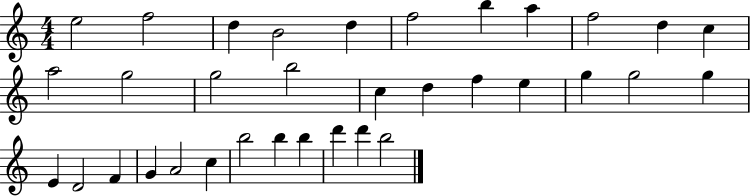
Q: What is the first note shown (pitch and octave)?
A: E5